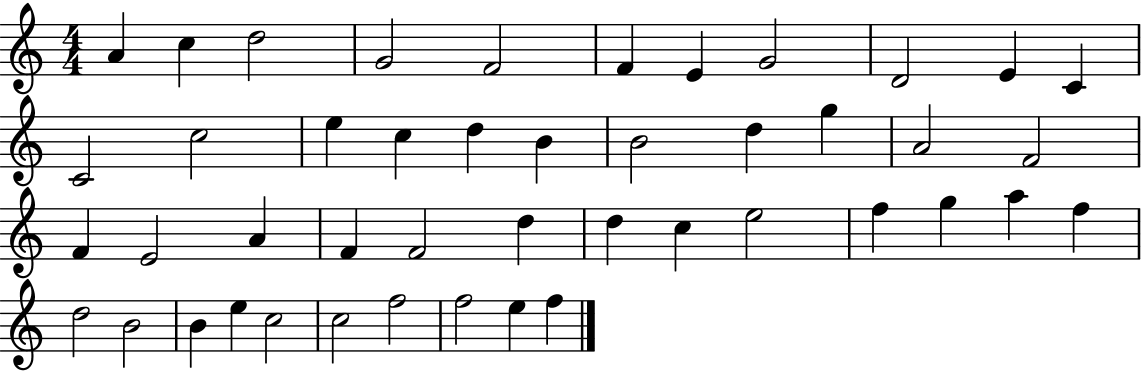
A4/q C5/q D5/h G4/h F4/h F4/q E4/q G4/h D4/h E4/q C4/q C4/h C5/h E5/q C5/q D5/q B4/q B4/h D5/q G5/q A4/h F4/h F4/q E4/h A4/q F4/q F4/h D5/q D5/q C5/q E5/h F5/q G5/q A5/q F5/q D5/h B4/h B4/q E5/q C5/h C5/h F5/h F5/h E5/q F5/q